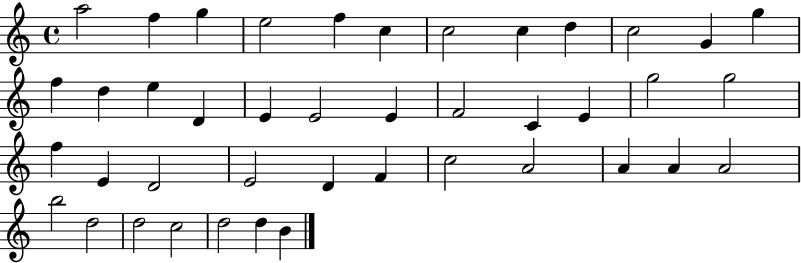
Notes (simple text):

A5/h F5/q G5/q E5/h F5/q C5/q C5/h C5/q D5/q C5/h G4/q G5/q F5/q D5/q E5/q D4/q E4/q E4/h E4/q F4/h C4/q E4/q G5/h G5/h F5/q E4/q D4/h E4/h D4/q F4/q C5/h A4/h A4/q A4/q A4/h B5/h D5/h D5/h C5/h D5/h D5/q B4/q